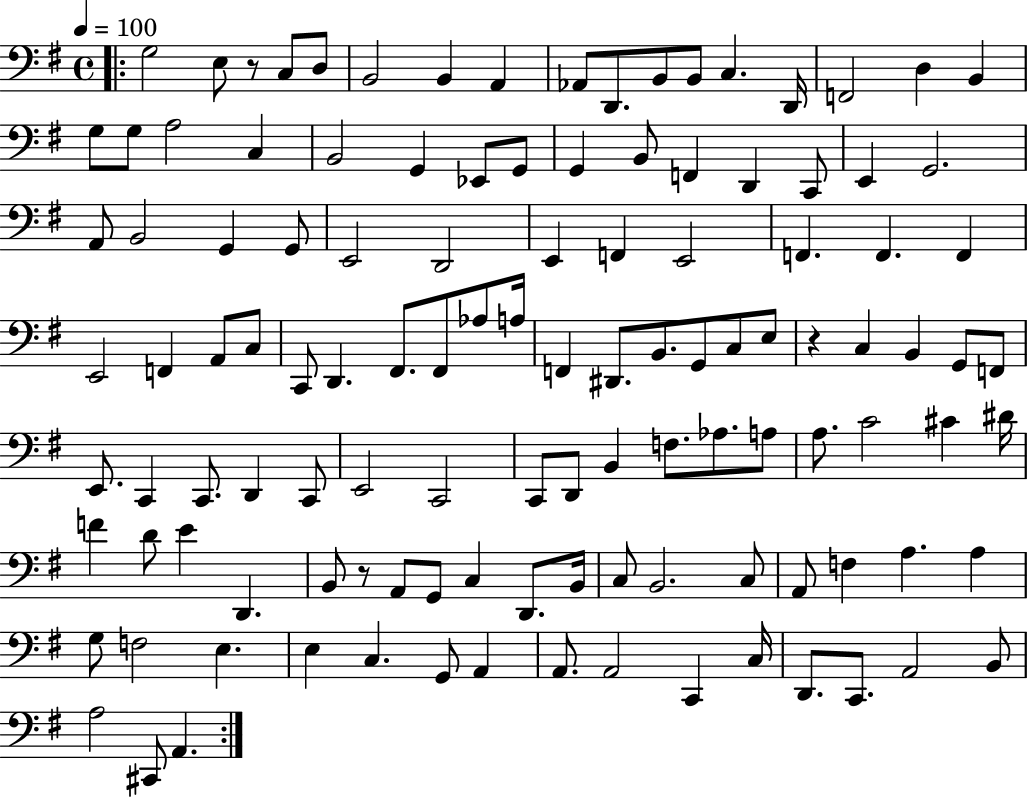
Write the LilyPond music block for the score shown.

{
  \clef bass
  \time 4/4
  \defaultTimeSignature
  \key g \major
  \tempo 4 = 100
  \repeat volta 2 { \bar ".|:" g2 e8 r8 c8 d8 | b,2 b,4 a,4 | aes,8 d,8. b,8 b,8 c4. d,16 | f,2 d4 b,4 | \break g8 g8 a2 c4 | b,2 g,4 ees,8 g,8 | g,4 b,8 f,4 d,4 c,8 | e,4 g,2. | \break a,8 b,2 g,4 g,8 | e,2 d,2 | e,4 f,4 e,2 | f,4. f,4. f,4 | \break e,2 f,4 a,8 c8 | c,8 d,4. fis,8. fis,8 aes8 a16 | f,4 dis,8. b,8. g,8 c8 e8 | r4 c4 b,4 g,8 f,8 | \break e,8. c,4 c,8. d,4 c,8 | e,2 c,2 | c,8 d,8 b,4 f8. aes8. a8 | a8. c'2 cis'4 dis'16 | \break f'4 d'8 e'4 d,4. | b,8 r8 a,8 g,8 c4 d,8. b,16 | c8 b,2. c8 | a,8 f4 a4. a4 | \break g8 f2 e4. | e4 c4. g,8 a,4 | a,8. a,2 c,4 c16 | d,8. c,8. a,2 b,8 | \break a2 cis,8 a,4. | }
}